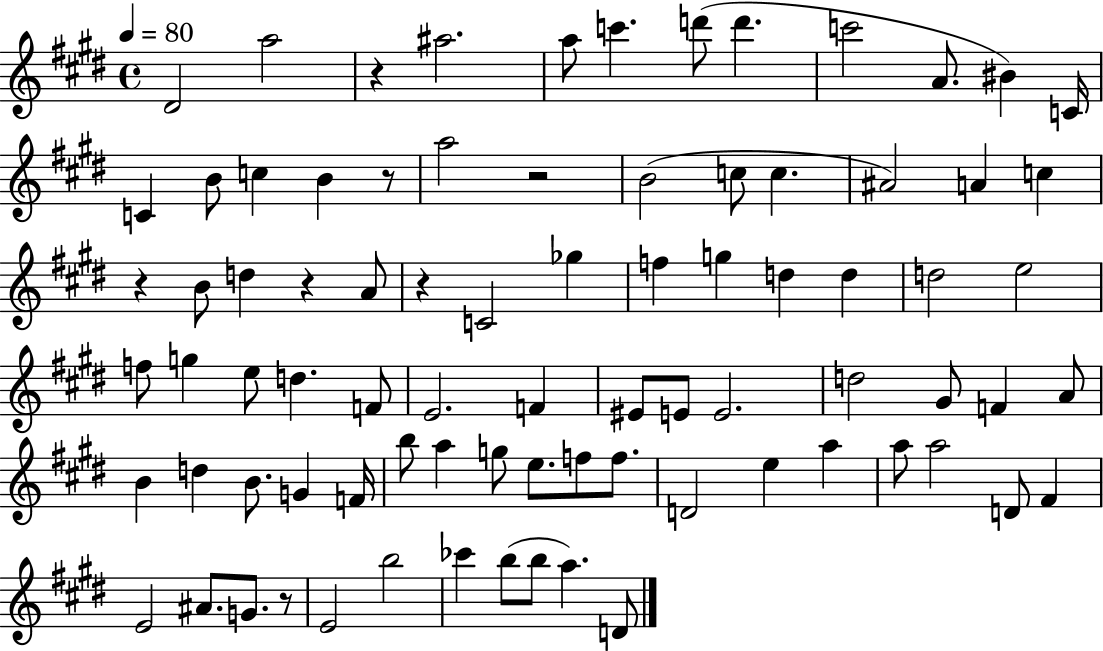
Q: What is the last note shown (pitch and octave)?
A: D4